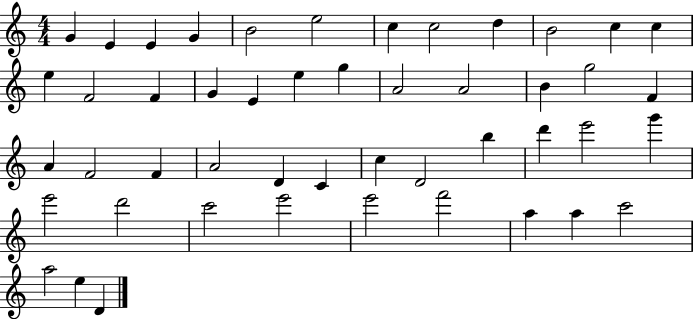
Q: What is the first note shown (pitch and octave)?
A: G4